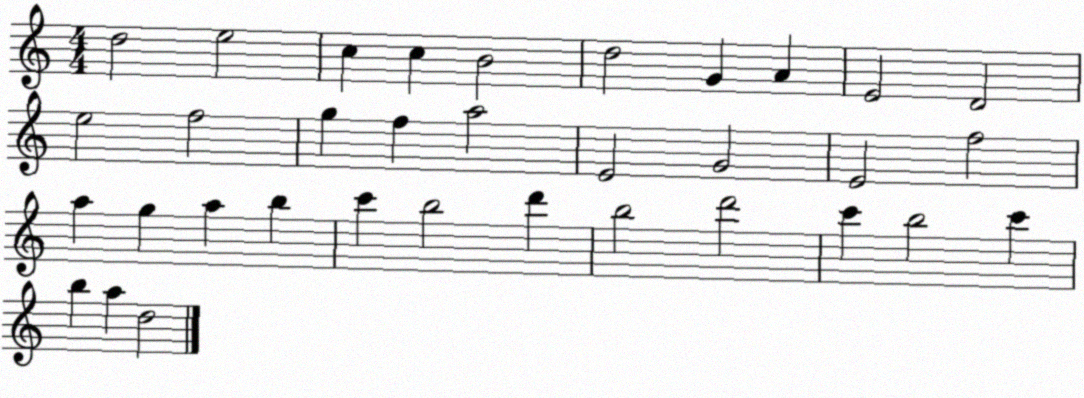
X:1
T:
M:4/4
L:1/8
K:C
d4 e4 | c2 c2 B4 | d4 G2 A2 | E4 D4 |
e4 f4 | g2 f2 a4 | E4 G4 | E4 f4 |
a2 g2 a2 b2 | c'2 b4 d'2 | b4 d'4 | c'2 b4 c'2 |
b2 a2 d4 |]